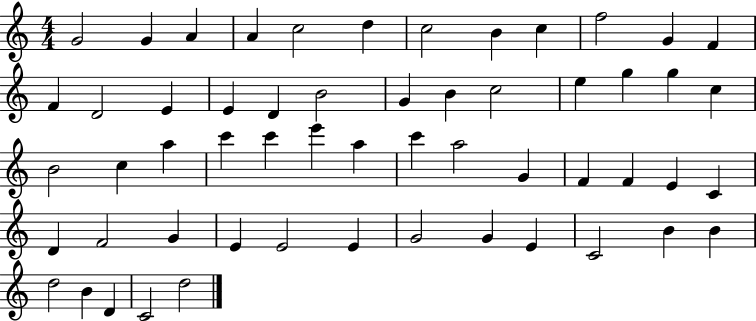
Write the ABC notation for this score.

X:1
T:
M:4/4
L:1/8
K:C
G4 G2 A2 | A2 c4 d2 | c4 B2 c2 | f4 G2 F2 |
F2 D4 E2 | E2 D2 B4 | G2 B2 c4 | e2 g2 g2 c2 |
B4 c2 a2 | c'2 c'2 e'2 a2 | c'2 a4 G2 | F2 F2 E2 C2 |
D2 F4 G2 | E2 E4 E2 | G4 G2 E2 | C4 B2 B2 |
d4 B2 D2 | C4 d4 |]